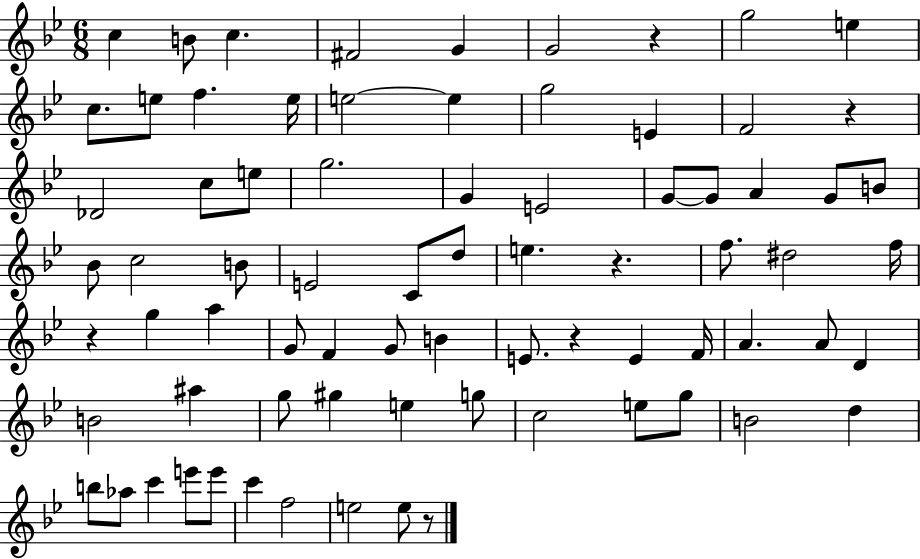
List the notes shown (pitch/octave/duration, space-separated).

C5/q B4/e C5/q. F#4/h G4/q G4/h R/q G5/h E5/q C5/e. E5/e F5/q. E5/s E5/h E5/q G5/h E4/q F4/h R/q Db4/h C5/e E5/e G5/h. G4/q E4/h G4/e G4/e A4/q G4/e B4/e Bb4/e C5/h B4/e E4/h C4/e D5/e E5/q. R/q. F5/e. D#5/h F5/s R/q G5/q A5/q G4/e F4/q G4/e B4/q E4/e. R/q E4/q F4/s A4/q. A4/e D4/q B4/h A#5/q G5/e G#5/q E5/q G5/e C5/h E5/e G5/e B4/h D5/q B5/e Ab5/e C6/q E6/e E6/e C6/q F5/h E5/h E5/e R/e